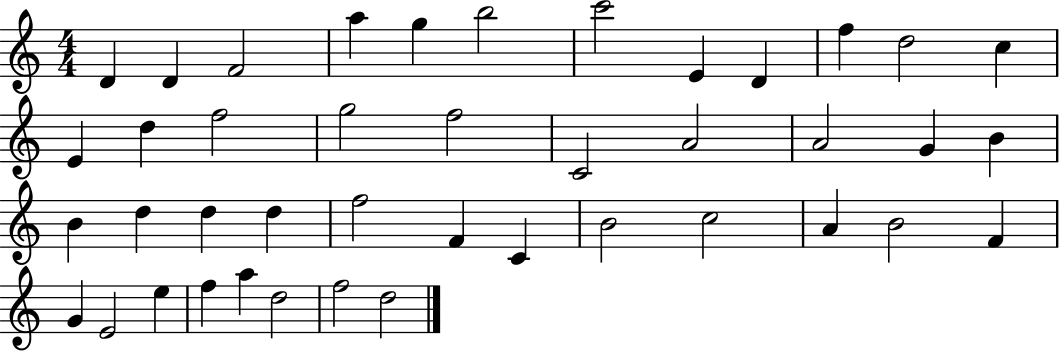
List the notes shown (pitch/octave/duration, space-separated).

D4/q D4/q F4/h A5/q G5/q B5/h C6/h E4/q D4/q F5/q D5/h C5/q E4/q D5/q F5/h G5/h F5/h C4/h A4/h A4/h G4/q B4/q B4/q D5/q D5/q D5/q F5/h F4/q C4/q B4/h C5/h A4/q B4/h F4/q G4/q E4/h E5/q F5/q A5/q D5/h F5/h D5/h